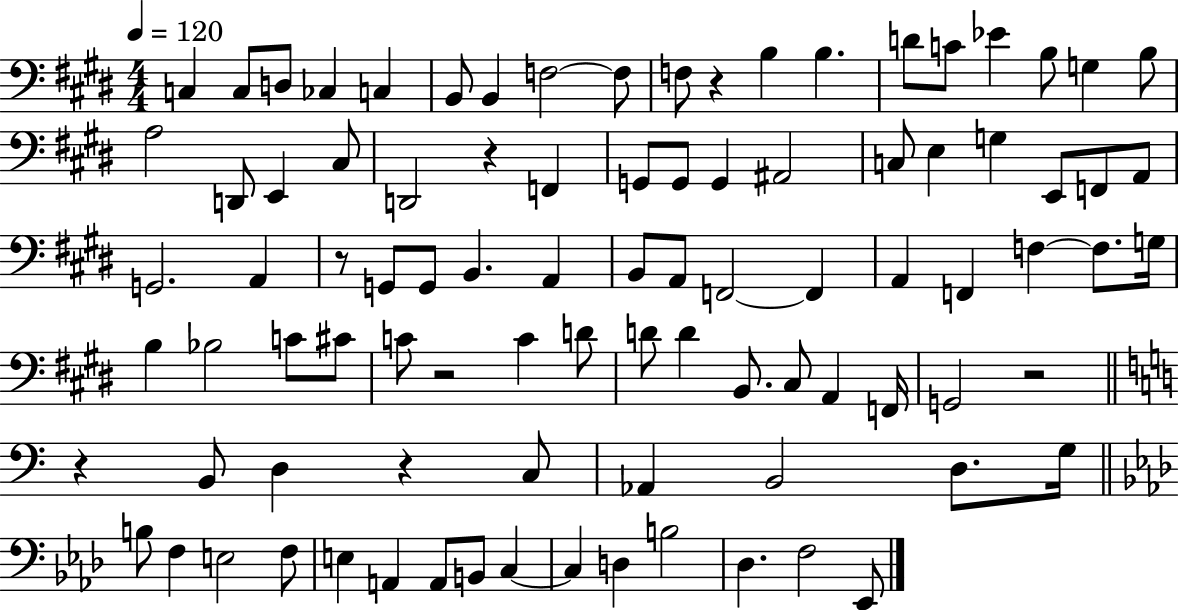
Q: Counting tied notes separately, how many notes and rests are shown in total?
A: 92